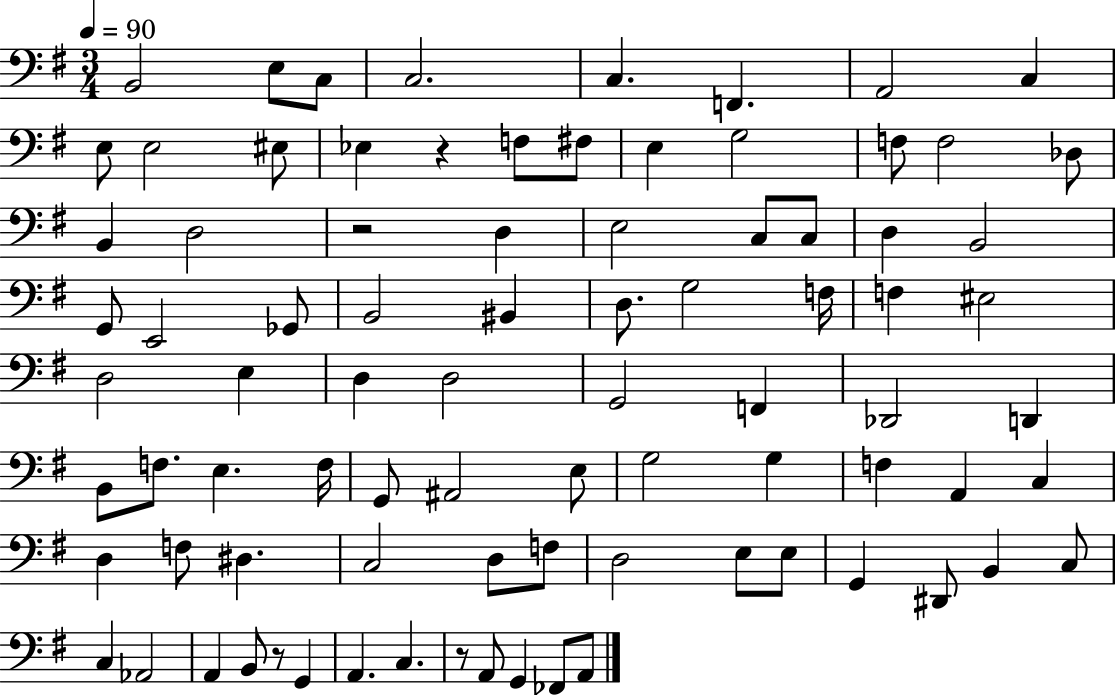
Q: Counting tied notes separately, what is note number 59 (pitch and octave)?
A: F3